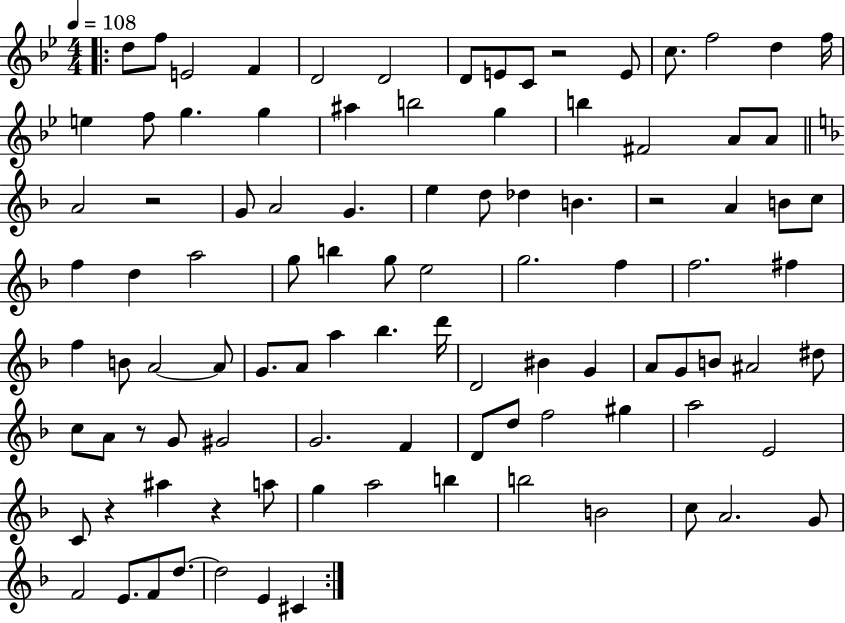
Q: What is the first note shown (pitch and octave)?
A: D5